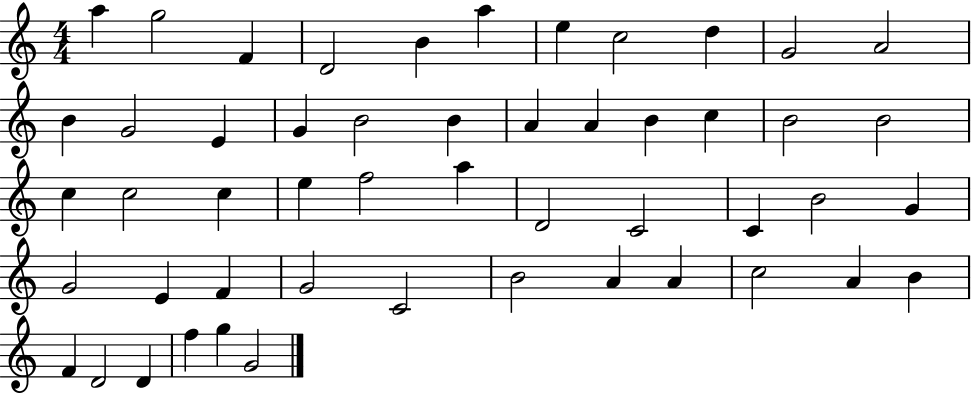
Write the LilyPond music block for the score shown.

{
  \clef treble
  \numericTimeSignature
  \time 4/4
  \key c \major
  a''4 g''2 f'4 | d'2 b'4 a''4 | e''4 c''2 d''4 | g'2 a'2 | \break b'4 g'2 e'4 | g'4 b'2 b'4 | a'4 a'4 b'4 c''4 | b'2 b'2 | \break c''4 c''2 c''4 | e''4 f''2 a''4 | d'2 c'2 | c'4 b'2 g'4 | \break g'2 e'4 f'4 | g'2 c'2 | b'2 a'4 a'4 | c''2 a'4 b'4 | \break f'4 d'2 d'4 | f''4 g''4 g'2 | \bar "|."
}